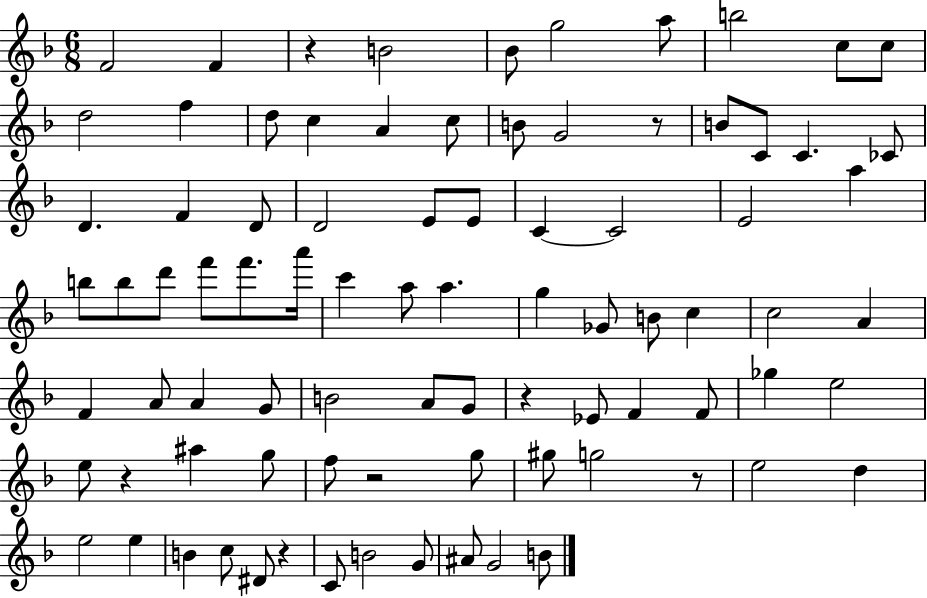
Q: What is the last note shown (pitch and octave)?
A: B4